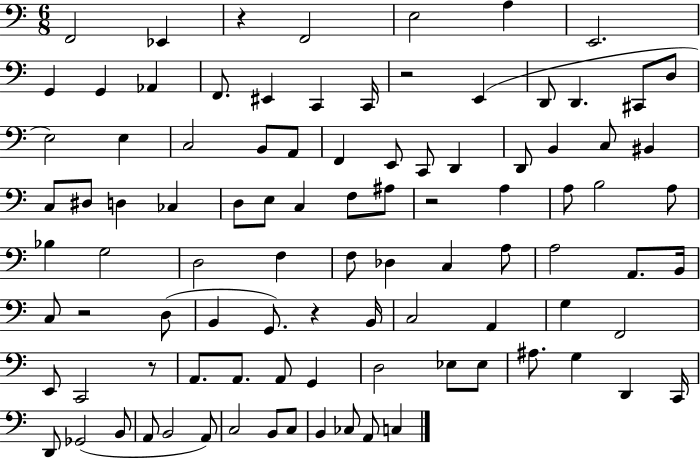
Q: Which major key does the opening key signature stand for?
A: C major